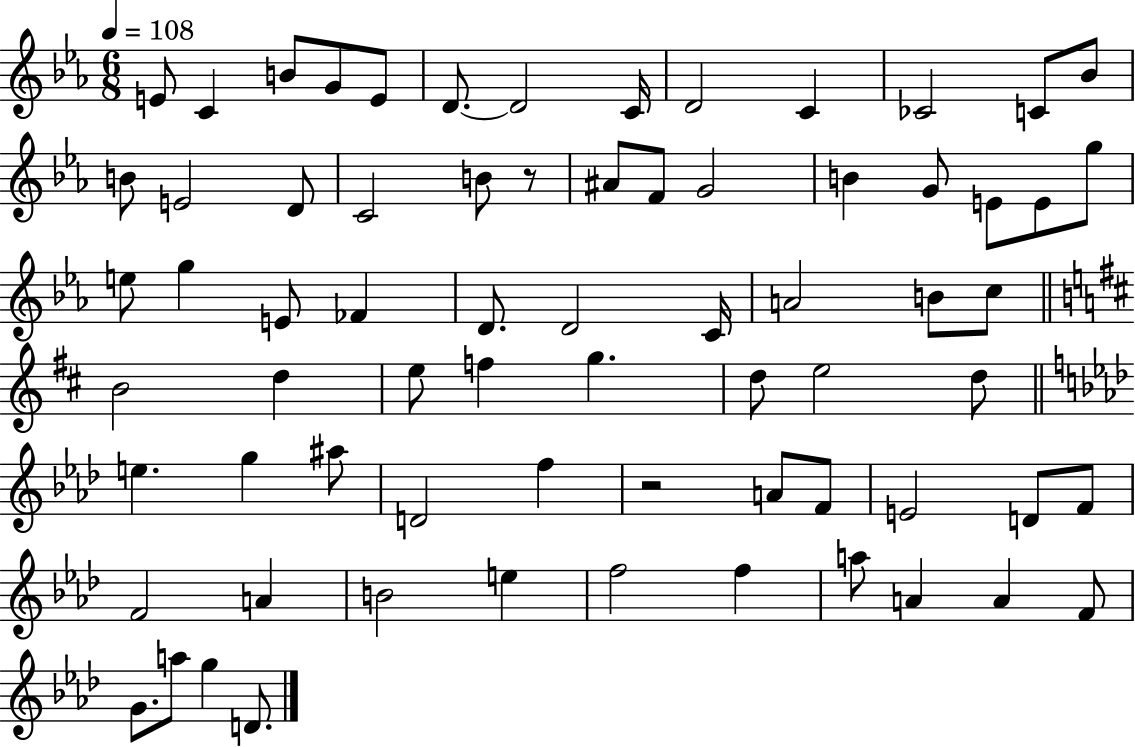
E4/e C4/q B4/e G4/e E4/e D4/e. D4/h C4/s D4/h C4/q Cb4/h C4/e Bb4/e B4/e E4/h D4/e C4/h B4/e R/e A#4/e F4/e G4/h B4/q G4/e E4/e E4/e G5/e E5/e G5/q E4/e Fb4/q D4/e. D4/h C4/s A4/h B4/e C5/e B4/h D5/q E5/e F5/q G5/q. D5/e E5/h D5/e E5/q. G5/q A#5/e D4/h F5/q R/h A4/e F4/e E4/h D4/e F4/e F4/h A4/q B4/h E5/q F5/h F5/q A5/e A4/q A4/q F4/e G4/e. A5/e G5/q D4/e.